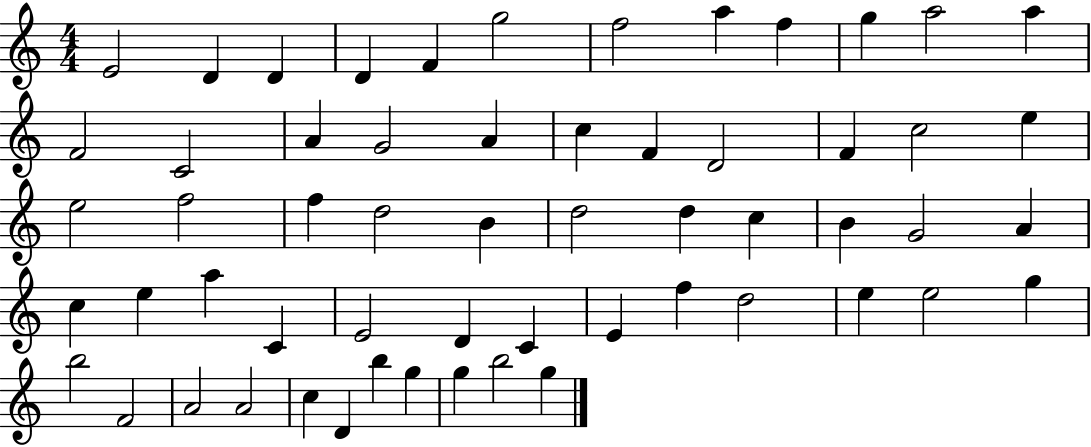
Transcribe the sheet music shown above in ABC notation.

X:1
T:
M:4/4
L:1/8
K:C
E4 D2 D2 | D2 F2 g4 | f4 a2 f2 | g2 a4 a2 |
F4 C4 | A2 G4 A2 | c2 F2 D4 | F2 c4 e2 |
e4 f4 | f2 d4 B2 | d4 d2 c2 | B2 G4 A2 |
c2 e2 a2 C2 | E4 D2 C2 | E2 f2 d4 | e2 e4 g2 |
b4 F4 | A4 A4 | c2 D2 b2 g2 | g2 b4 g2 |]